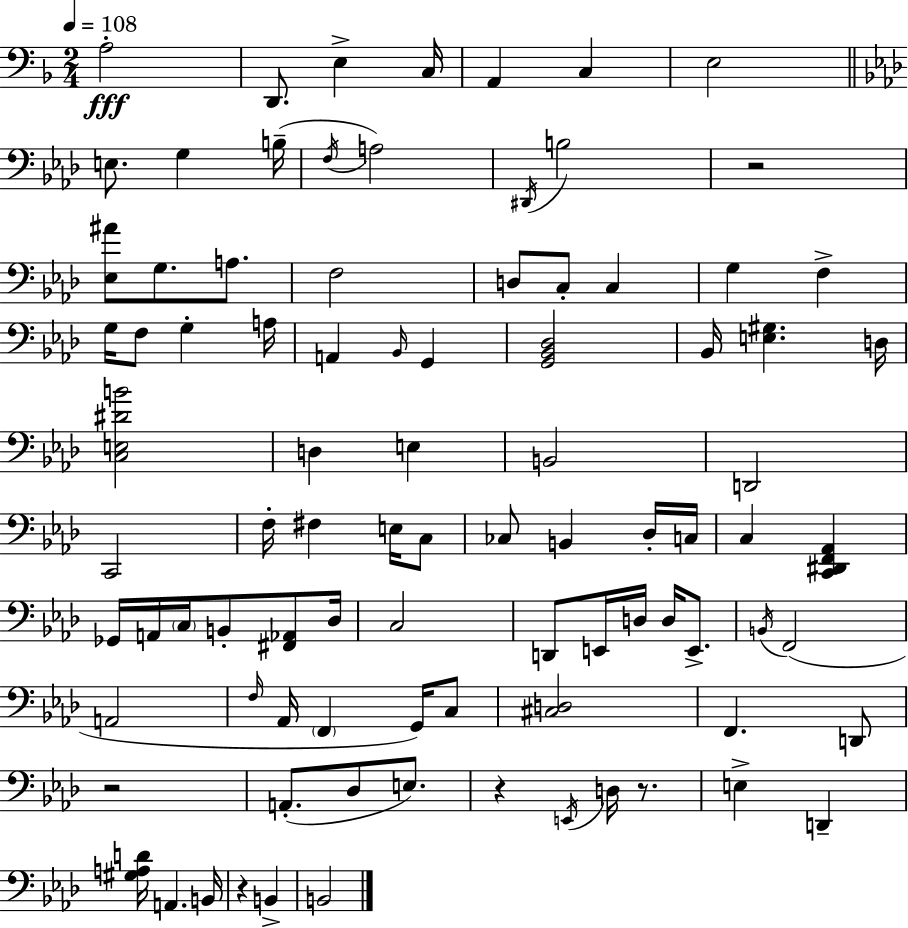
X:1
T:
M:2/4
L:1/8
Q:1/4=108
K:Dm clef=bass
!fff!.A,4 | D,,3/2 !accent!E,2 C,/2 | A,,2 C,2 | E,4 ||
K:Ab clef=bass
=E,3/2 G,2 (!tenuto!=B,/2 | {/F,/2} =A,4) | {/^D,,/2} =B,4 | z4 |
[E,^A] G,3/2 =A,3/2 | F,4 | =D, .C, C,2 | G,2 !accent!F,2 |
G,/2 F, .G,2 =A,/2 | =A,,2 {B,,/2} G,,2 | [G,,B,,D,]4 | B,,/2 [=E,^G,]3 =D,/2 |
[C,=E,^D=B]4 | =D,2 =E,2 | =B,,4 | =D,,4 |
C,,4 | .F,/2 ^F,2 =E,/2 C, | _C, =B,,2 .D,/2 =C,/2 | C,2 [C,,^D,,F,,A,,]2 |
_G,,/2 =A,,/2 C,/2 .=B,, [^F,,_A,,] D,/2 | C,4 | =D,, =E,,/2 =D,/2 =D,/2 !accent!=E,,3/2 | {/=B,,/2} (F,,4 |
=A,,4 | {F,/2} A,,/2 F,,2 G,,/2) C, | [^C,=D,]4 | F,,3 =D,, |
z4 | (.=A,,3/2 D, =E,3/2) | z2 {/=E,,/2} =D,/2 z3/2 | !accent!=E,2 !tenuto!=D,,2 |
[^G,=A,=D]/2 =A,,3 =B,,/2 | z2 !accent!=B,,2 | =B,,4 |]